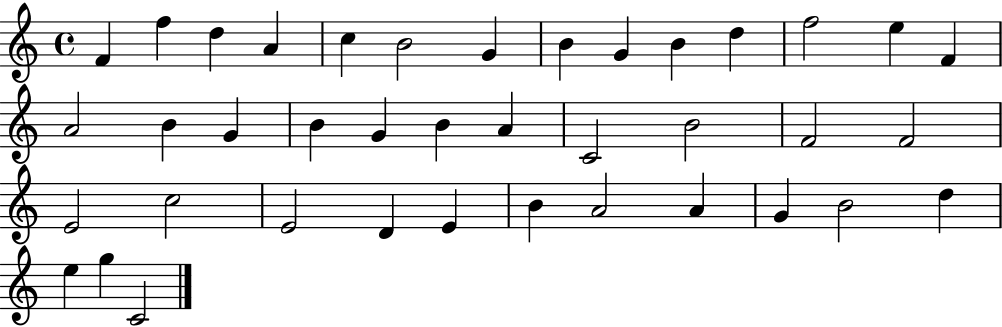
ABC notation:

X:1
T:
M:C
L:1/8
K:C
F2 f2 d2 A2 | c2 B4 G2 | B2 G2 B2 d2 | f4 e2 F2 |
A4 B2 G2 | B2 G2 B2 A2 | C4 B4 | F4 F4 |
E4 c4 | E4 D2 E2 | B2 A4 A2 | G2 B4 d2 |
e2 g2 C4 |]